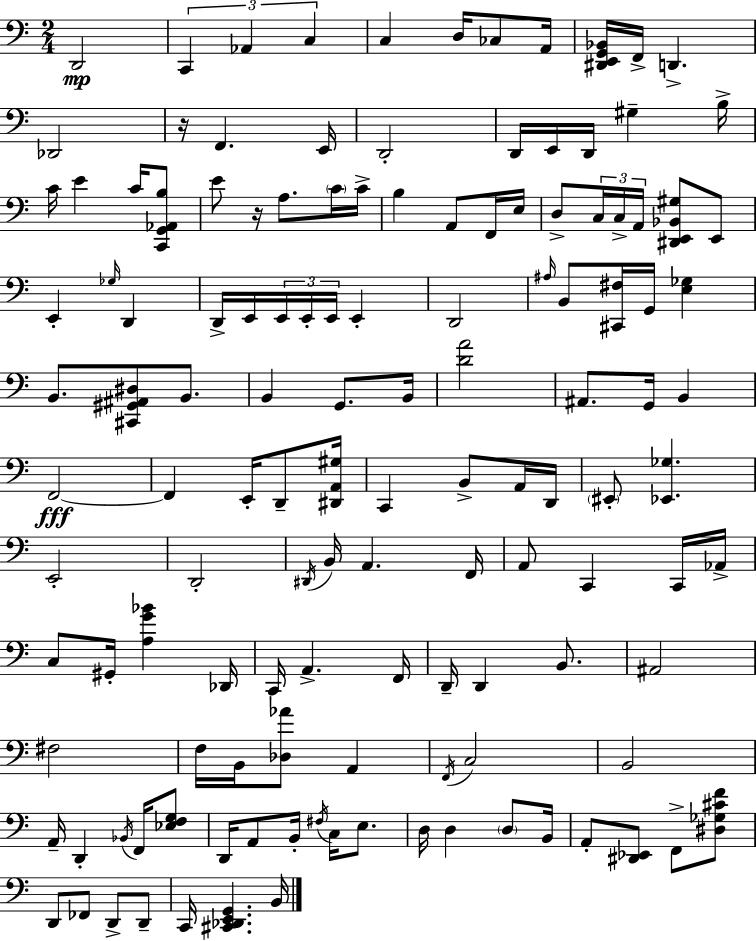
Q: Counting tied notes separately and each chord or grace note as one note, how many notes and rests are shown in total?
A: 131